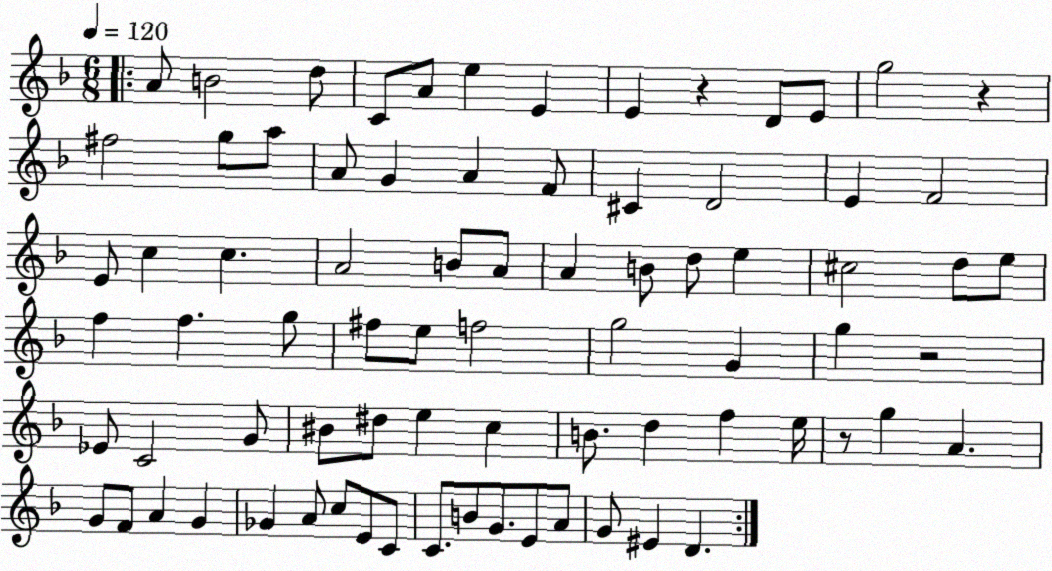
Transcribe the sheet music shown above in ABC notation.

X:1
T:
M:6/8
L:1/8
Q:1/4=120
K:F
|: A =B4 d | C A e2 E2 | E2 z2 D E | g4 z2 |
^f4 g a | A G2 A2 F | ^C2 D4 | E2 F4 |
E c2 c3 | A4 =B A | A2 =B d e2 | ^c4 d e |
f2 f3 g | ^f e =f4 | g4 G2 | g2 z4 |
_E C4 G | ^B ^d e2 c2 | =B3/2 d2 f2 e/2 | z g2 A3 |
G F A2 G2 | _G2 A c E C | C3/2 =B G3/2 E A | G ^E2 D3 :|